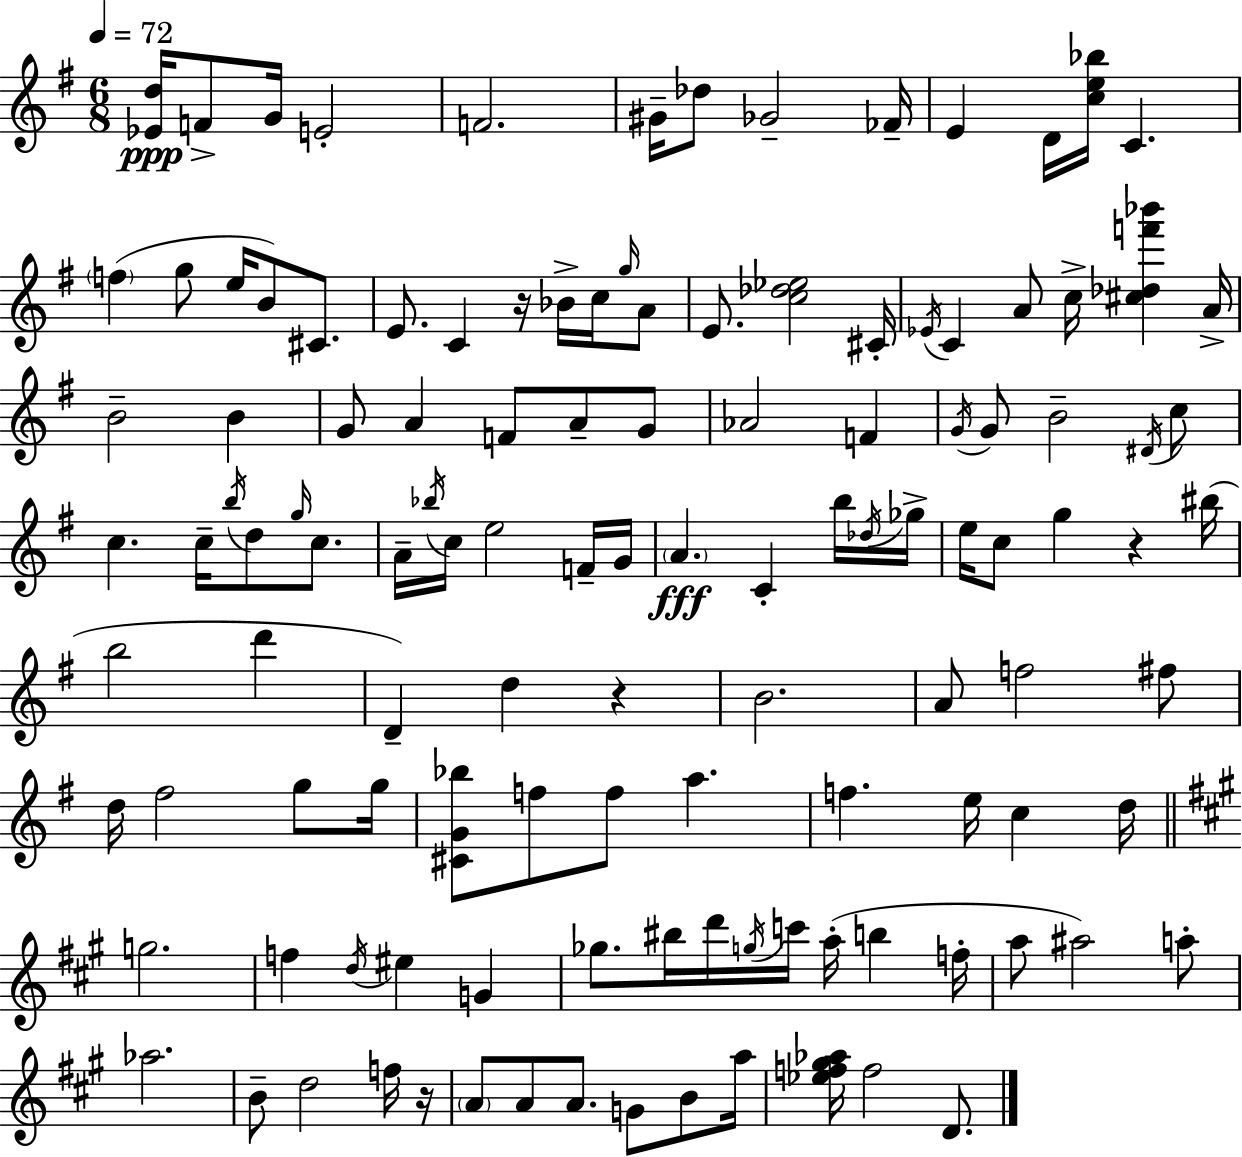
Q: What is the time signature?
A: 6/8